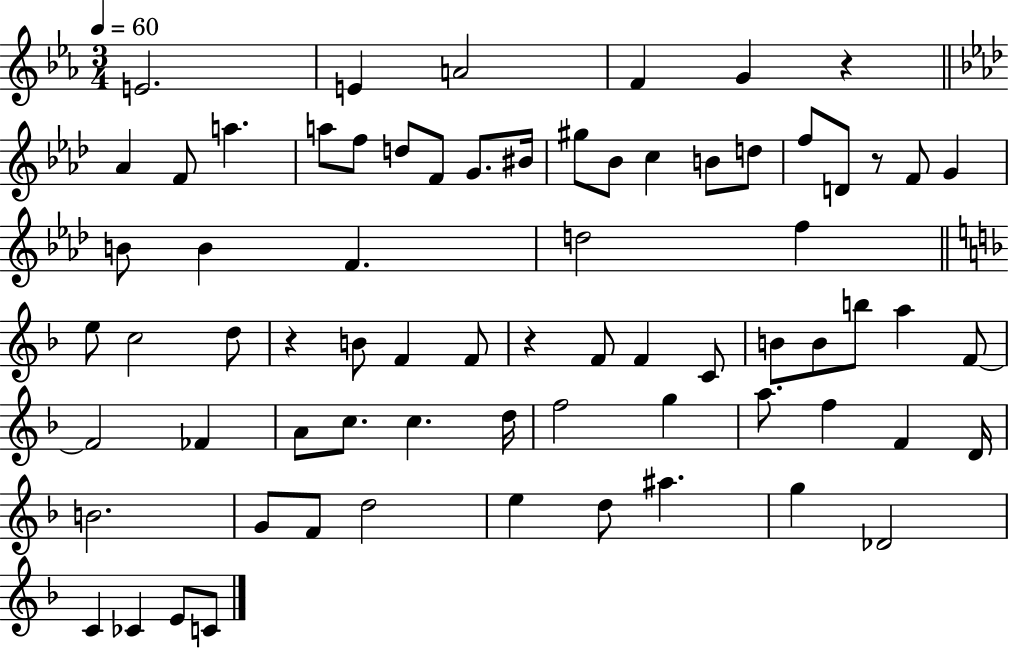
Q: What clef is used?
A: treble